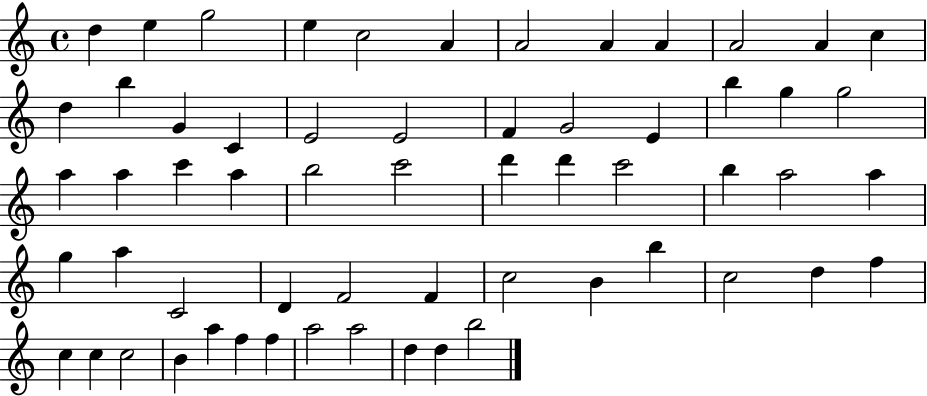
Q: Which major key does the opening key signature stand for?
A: C major